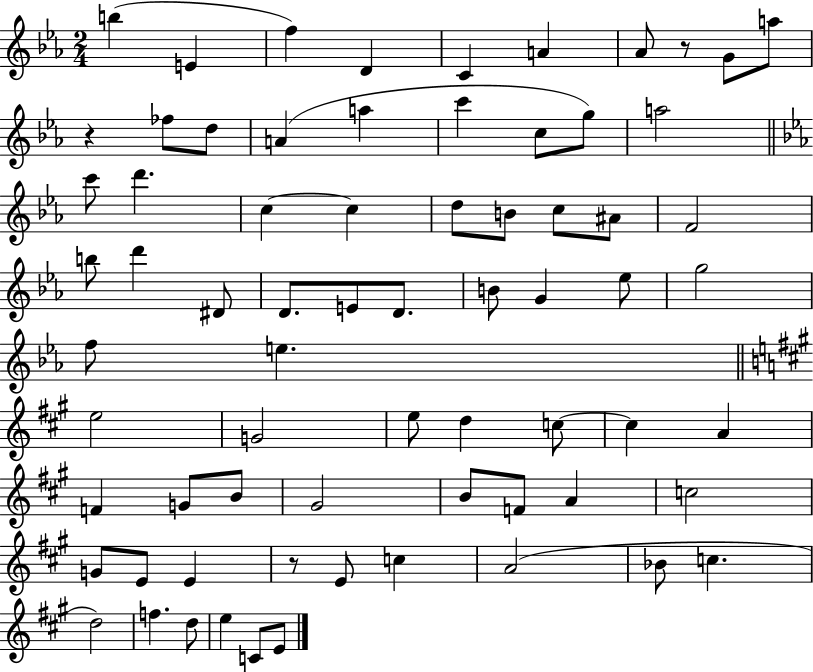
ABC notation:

X:1
T:
M:2/4
L:1/8
K:Eb
(=b2 =E2 | f2) D2 | C2 =A2 | A z G =a |
z2 _f d | (=A2 =a2 | c'2 c g) | =a4 ||
K:Cm
c' d'3 | c2- c2 | d =B c ^A | F4 |
=b d'2 ^D | D3/2 =E D3/2 | =B G2 e | g4 |
f =e3 ||
K:A
e4 | =G4 | e d2 =c- | =c2 A2 |
=F2 =G B | G4 | B =F A2 | =c4 |
=G E E2 | z E =c2 | (A4 | _B =c3 |
d4) | =f3 d | e2 =C E |]